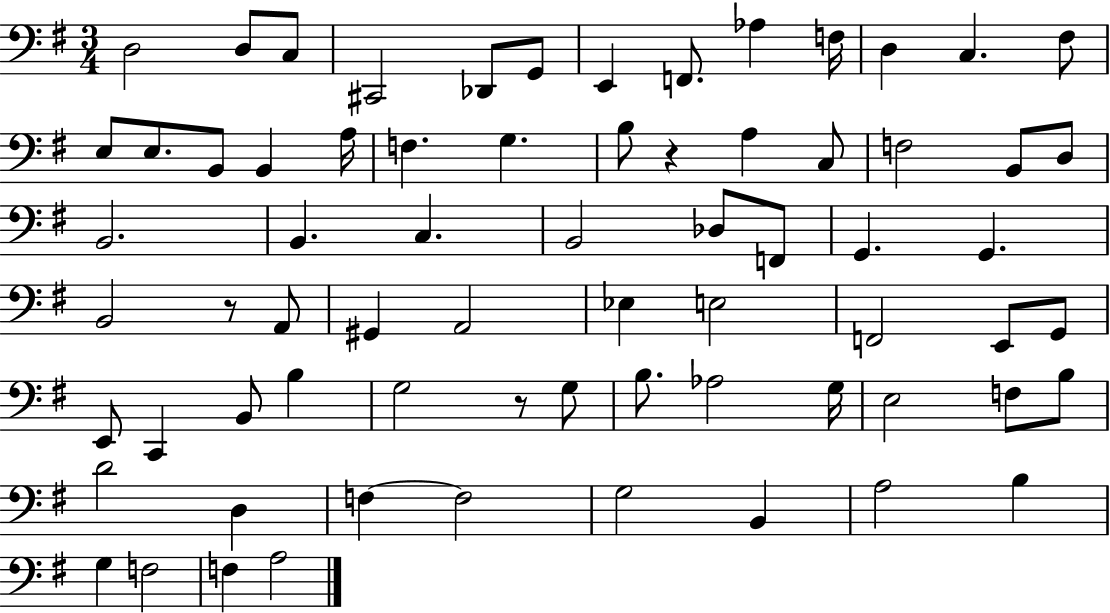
X:1
T:
M:3/4
L:1/8
K:G clef=bass
D,4 D, C, | ^C,,4 _D,, G,, | E,,2 =F,,3/2 _A,2 =F,/2 | D,2 C,3 F, |
E, E,3/2 B,, B,,2 A,/2 | =F,3 G,3 | B, z2 A,2 C, | =F,4 B,, D, |
B,,6 | B,,3 C,3 | B,,4 _D, =F,, | G,,3 G,,3 |
B,,4 z A,, | ^G,,2 A,,4 | _E,2 =E,4 | =F,,4 E,, G,, |
E,, C,,2 B,, B,2 | G,4 z G, | B,3/2 _A,4 G,/2 | E,4 =F, B, |
D4 D,2 | =F,2- =F,4 | G,4 B,,2 | A,4 B,2 |
G,2 =F,4 | =F,2 A,4 |]